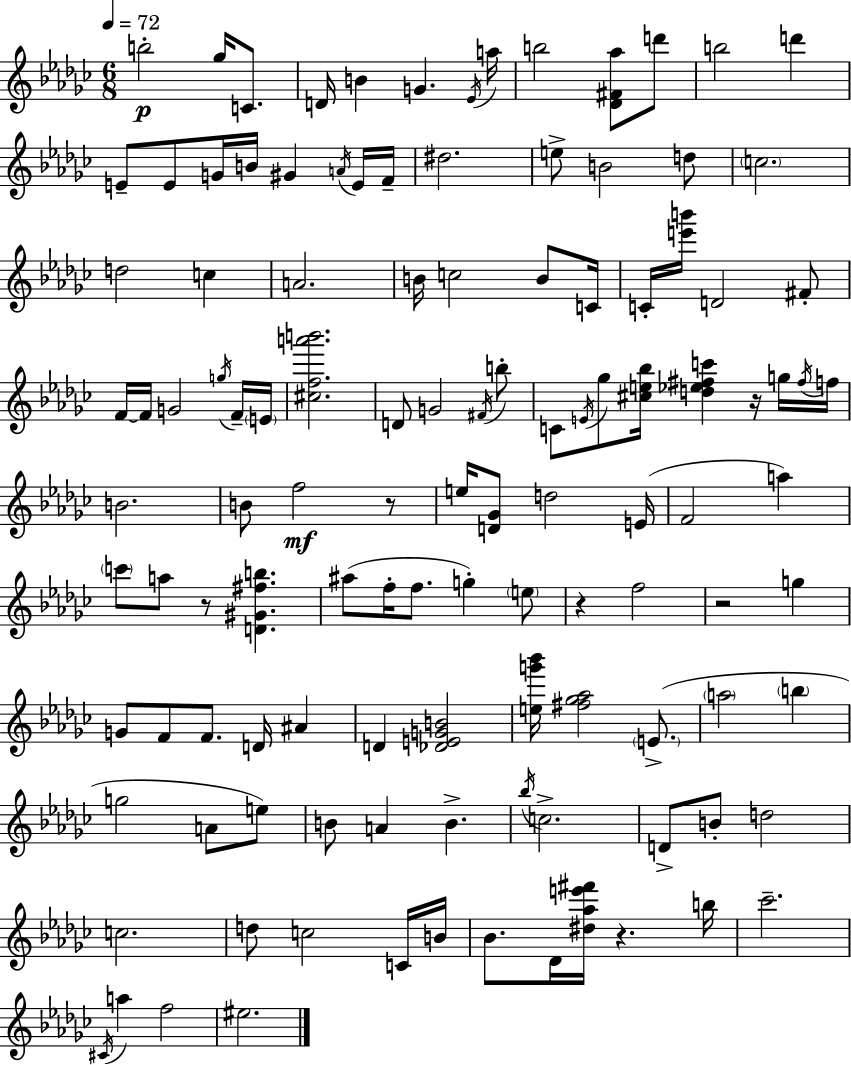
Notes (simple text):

B5/h Gb5/s C4/e. D4/s B4/q G4/q. {Eb4/s} A5/s B5/h [Db4,F#4,Ab5]/e D6/e B5/h D6/q E4/e E4/e G4/s B4/s G#4/q {A4/s} E4/s F4/s D#5/h. E5/e B4/h D5/e C5/h. D5/h C5/q A4/h. B4/s C5/h B4/e C4/s C4/s [E6,B6]/s D4/h F#4/e F4/s F4/s G4/h {G5/s} F4/s E4/s [C#5,F5,A6,B6]/h. D4/e G4/h {F#4/s} B5/e C4/e {E4/s} Gb5/e [C#5,E5,Bb5]/s [D5,Eb5,F#5,C6]/q R/s G5/s {F#5/s} F5/s B4/h. B4/e F5/h R/e E5/s [D4,Gb4]/e D5/h E4/s F4/h A5/q C6/e A5/e R/e [D4,G#4,F#5,B5]/q. A#5/e F5/s F5/e. G5/q E5/e R/q F5/h R/h G5/q G4/e F4/e F4/e. D4/s A#4/q D4/q [Db4,E4,G4,B4]/h [E5,G6,Bb6]/s [F#5,Gb5,Ab5]/h E4/e. A5/h B5/q G5/h A4/e E5/e B4/e A4/q B4/q. {Bb5/s} C5/h. D4/e B4/e D5/h C5/h. D5/e C5/h C4/s B4/s Bb4/e. Db4/s [D#5,Ab5,E6,F#6]/s R/q. B5/s Cb6/h. {C#4/s} A5/q F5/h E#5/h.